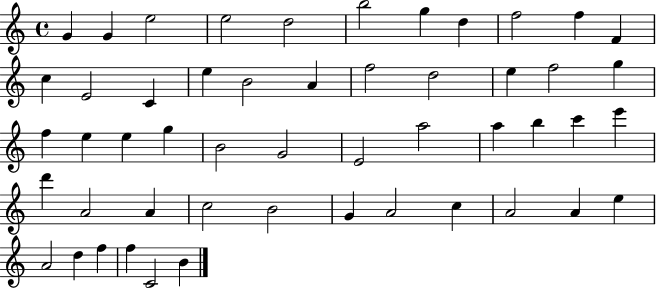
G4/q G4/q E5/h E5/h D5/h B5/h G5/q D5/q F5/h F5/q F4/q C5/q E4/h C4/q E5/q B4/h A4/q F5/h D5/h E5/q F5/h G5/q F5/q E5/q E5/q G5/q B4/h G4/h E4/h A5/h A5/q B5/q C6/q E6/q D6/q A4/h A4/q C5/h B4/h G4/q A4/h C5/q A4/h A4/q E5/q A4/h D5/q F5/q F5/q C4/h B4/q